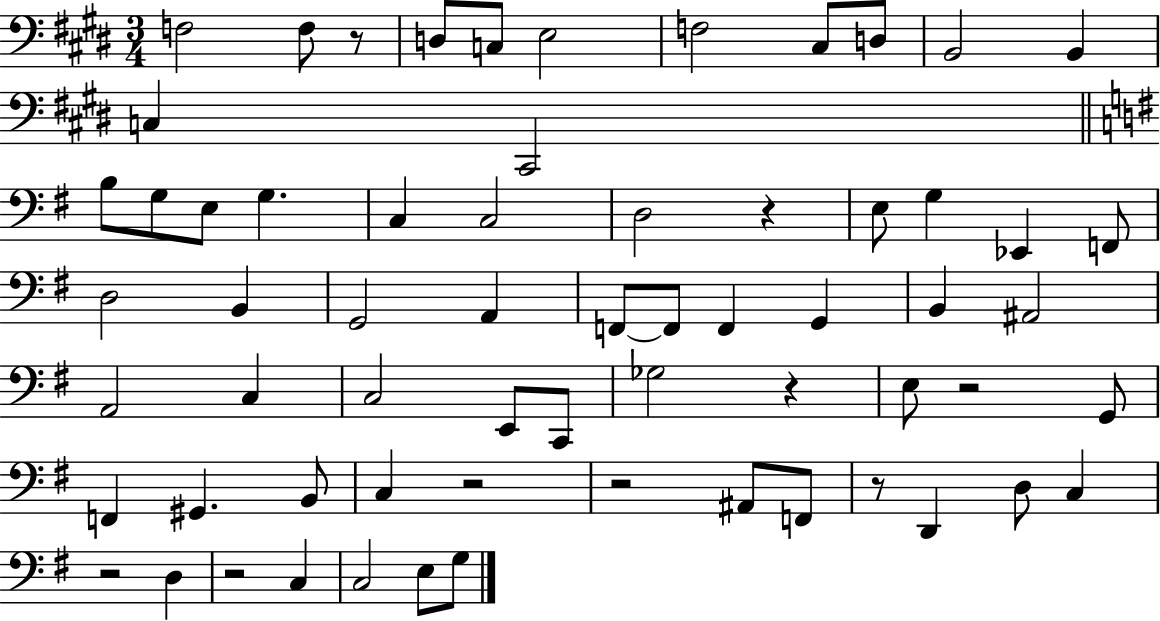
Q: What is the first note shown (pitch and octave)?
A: F3